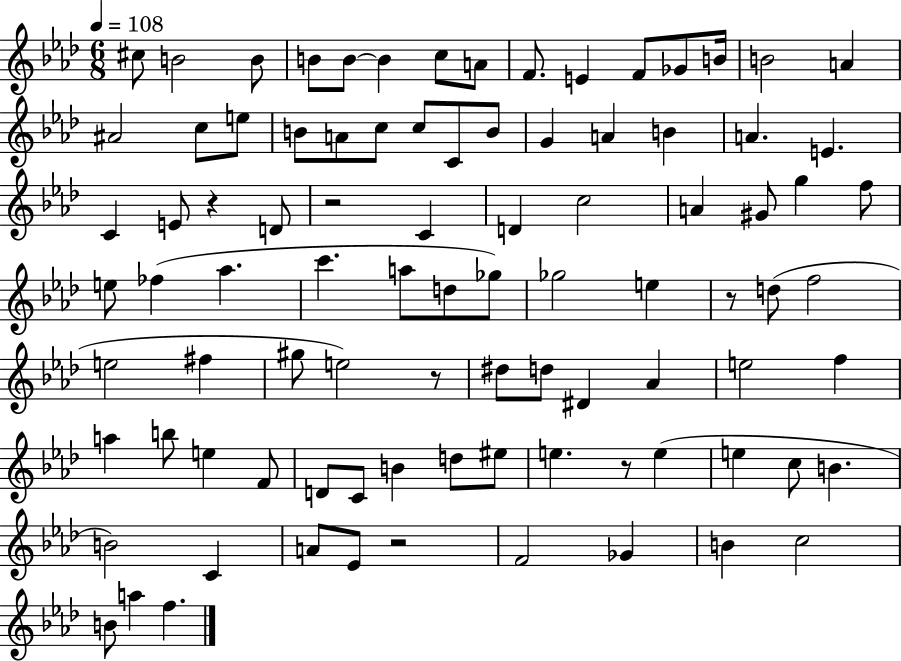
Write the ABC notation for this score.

X:1
T:
M:6/8
L:1/8
Q:1/4=108
K:Ab
^c =B4 =B | =B =B- =B2 c =A | F3/2 =E2 F _G =B/2 | =B4 =A2 |
^A4 c =e | =B =A c c C =B | G2 =A2 =B2 | =A3 =E3 |
C2 =E z2 =D | z4 C2 | =D2 c4 | =A2 ^G =g2 f |
=e (_f2 a3 | c'3 =a =d _g) | _g4 =e2 | z (=d f4 |
=e4 ^f2 | ^g =e4) z | ^d =d ^D2 A2 | =e4 f2 |
=a2 =b =e2 F | =D C =B2 =d ^e | =e3 z (=e2 | =e2 c =B3 |
=B4) C2 | =A E z4 | F4 _G2 | =B2 c4 |
=B =a2 f3 |]